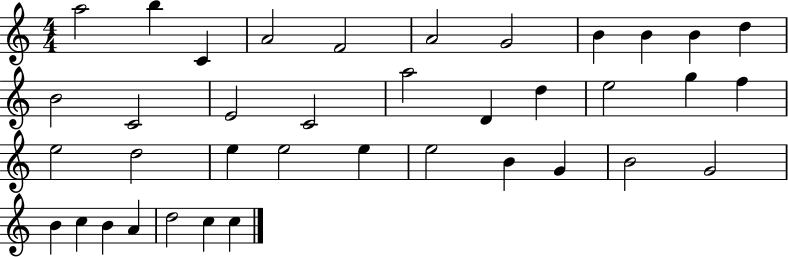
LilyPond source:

{
  \clef treble
  \numericTimeSignature
  \time 4/4
  \key c \major
  a''2 b''4 c'4 | a'2 f'2 | a'2 g'2 | b'4 b'4 b'4 d''4 | \break b'2 c'2 | e'2 c'2 | a''2 d'4 d''4 | e''2 g''4 f''4 | \break e''2 d''2 | e''4 e''2 e''4 | e''2 b'4 g'4 | b'2 g'2 | \break b'4 c''4 b'4 a'4 | d''2 c''4 c''4 | \bar "|."
}